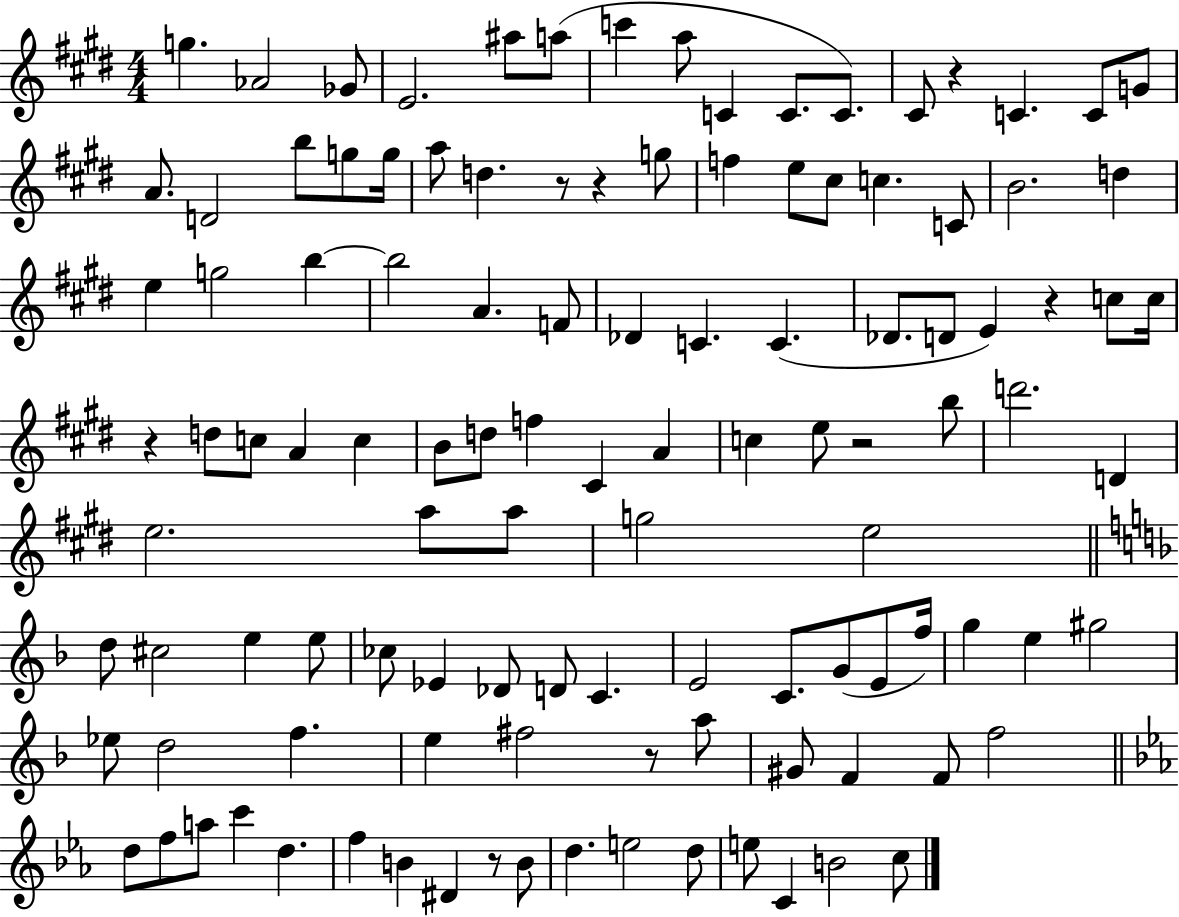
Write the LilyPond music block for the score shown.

{
  \clef treble
  \numericTimeSignature
  \time 4/4
  \key e \major
  g''4. aes'2 ges'8 | e'2. ais''8 a''8( | c'''4 a''8 c'4 c'8. c'8.) | cis'8 r4 c'4. c'8 g'8 | \break a'8. d'2 b''8 g''8 g''16 | a''8 d''4. r8 r4 g''8 | f''4 e''8 cis''8 c''4. c'8 | b'2. d''4 | \break e''4 g''2 b''4~ | b''2 a'4. f'8 | des'4 c'4. c'4.( | des'8. d'8 e'4) r4 c''8 c''16 | \break r4 d''8 c''8 a'4 c''4 | b'8 d''8 f''4 cis'4 a'4 | c''4 e''8 r2 b''8 | d'''2. d'4 | \break e''2. a''8 a''8 | g''2 e''2 | \bar "||" \break \key f \major d''8 cis''2 e''4 e''8 | ces''8 ees'4 des'8 d'8 c'4. | e'2 c'8. g'8( e'8 f''16) | g''4 e''4 gis''2 | \break ees''8 d''2 f''4. | e''4 fis''2 r8 a''8 | gis'8 f'4 f'8 f''2 | \bar "||" \break \key ees \major d''8 f''8 a''8 c'''4 d''4. | f''4 b'4 dis'4 r8 b'8 | d''4. e''2 d''8 | e''8 c'4 b'2 c''8 | \break \bar "|."
}